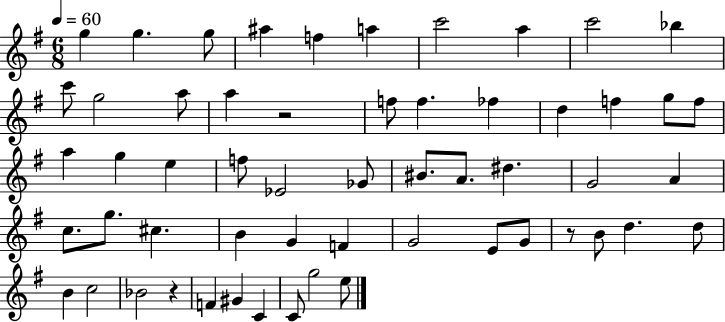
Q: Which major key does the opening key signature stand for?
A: G major